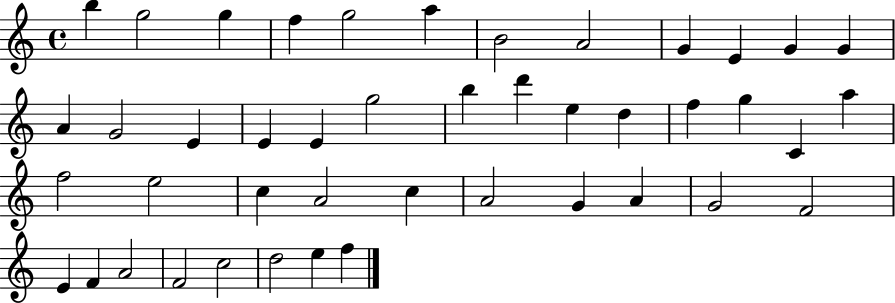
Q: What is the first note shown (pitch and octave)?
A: B5